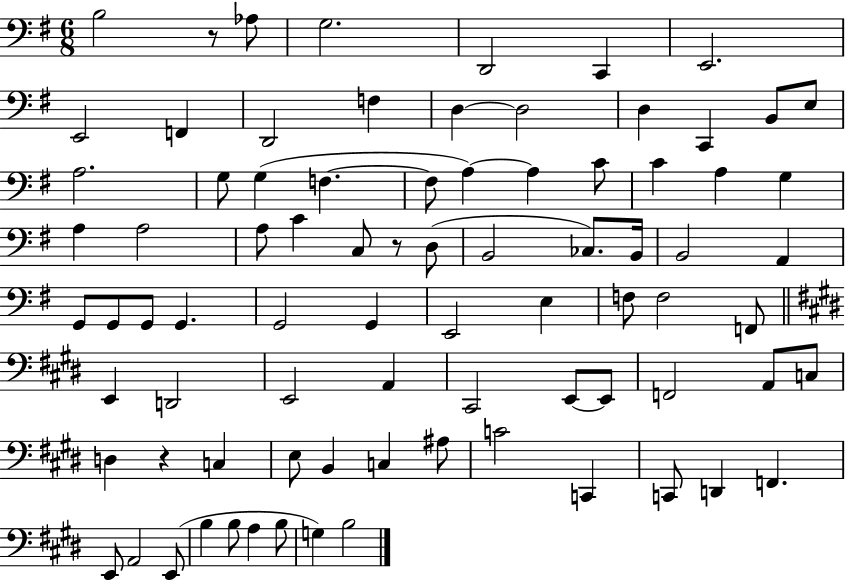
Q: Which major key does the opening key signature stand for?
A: G major